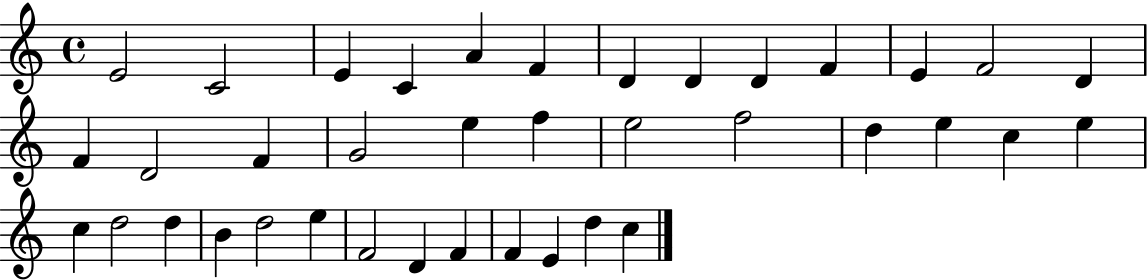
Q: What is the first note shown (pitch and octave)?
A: E4